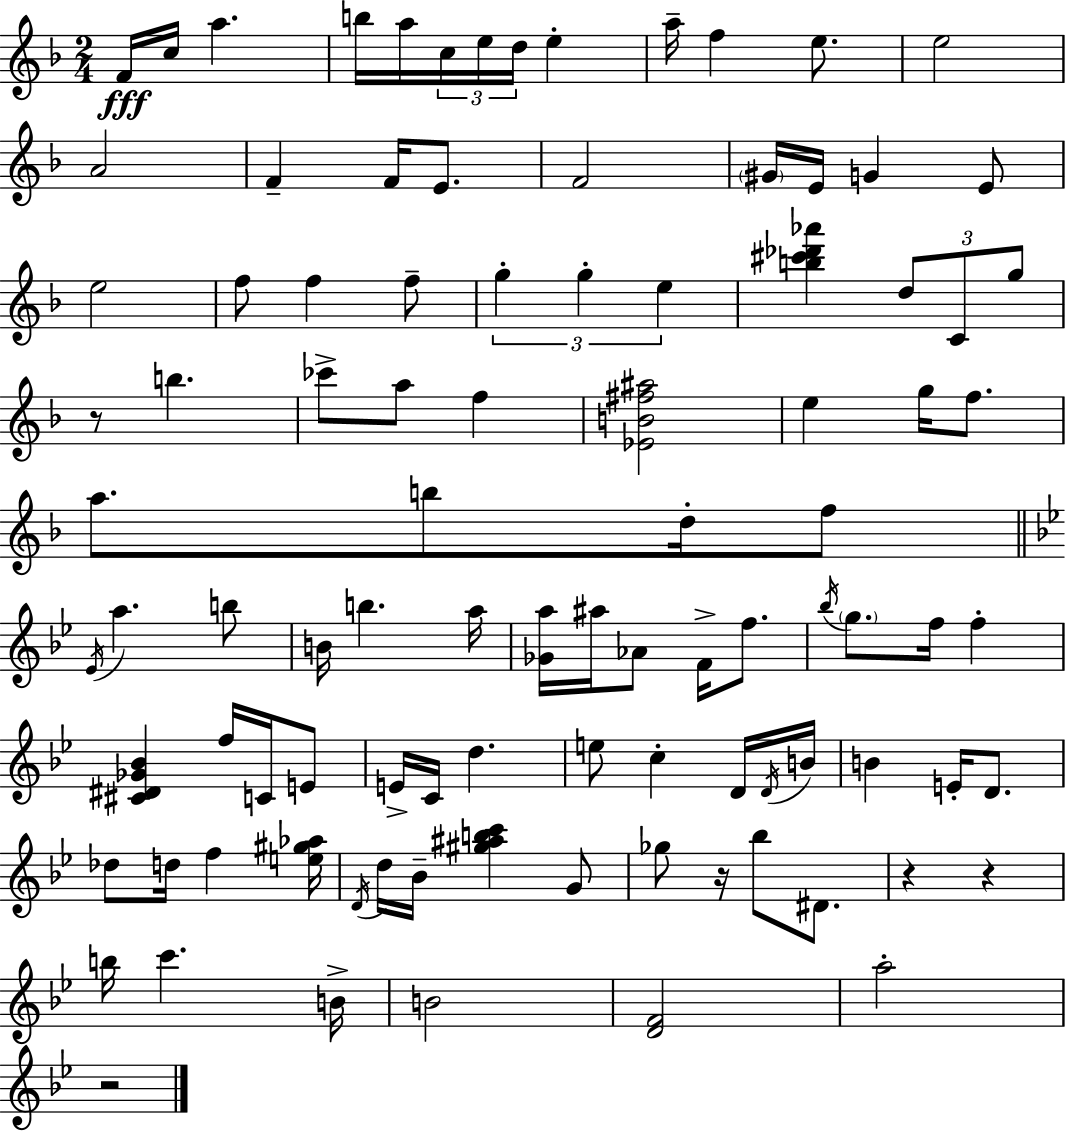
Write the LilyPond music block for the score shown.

{
  \clef treble
  \numericTimeSignature
  \time 2/4
  \key f \major
  f'16\fff c''16 a''4. | b''16 a''16 \tuplet 3/2 { c''16 e''16 d''16 } e''4-. | a''16-- f''4 e''8. | e''2 | \break a'2 | f'4-- f'16 e'8. | f'2 | \parenthesize gis'16 e'16 g'4 e'8 | \break e''2 | f''8 f''4 f''8-- | \tuplet 3/2 { g''4-. g''4-. e''4 } | <b'' cis''' des''' aes'''>4 \tuplet 3/2 { d''8 c'8 g''8 } | \break r8 b''4. | ces'''8-> a''8 f''4 | <ees' b' fis'' ais''>2 | e''4 g''16 f''8. | \break a''8. b''8 d''16-. f''8 | \bar "||" \break \key bes \major \acciaccatura { ees'16 } a''4. b''8 | b'16 b''4. a''16 | <ges' a''>16 ais''16 aes'8 f'16-> f''8. | \acciaccatura { bes''16 } \parenthesize g''8. f''16 f''4-. | \break <cis' dis' ges' bes'>4 f''16 c'16 e'8 | e'16-> c'16 d''4. | e''8 c''4-. d'16 \acciaccatura { d'16 } b'16 | b'4 e'16-. d'8. | \break des''8 d''16 f''4 <e'' gis'' aes''>16 | \acciaccatura { d'16 } d''16 bes'16-- <gis'' ais'' b'' c'''>4 g'8 | ges''8 r16 bes''8 dis'8. | r4 r4 | \break b''16 c'''4. b'16-> | b'2 | <d' f'>2 | a''2-. | \break r2 | \bar "|."
}